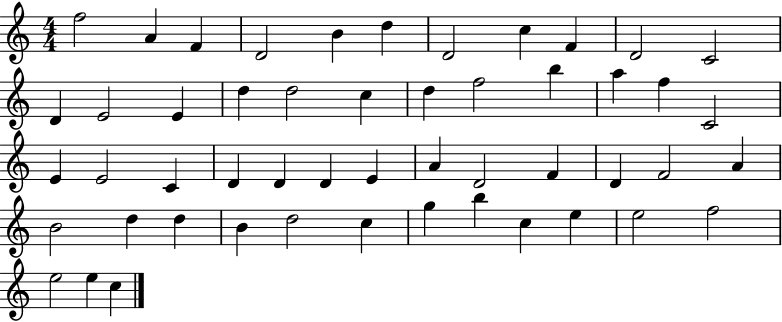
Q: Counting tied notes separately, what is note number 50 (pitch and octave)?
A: E5